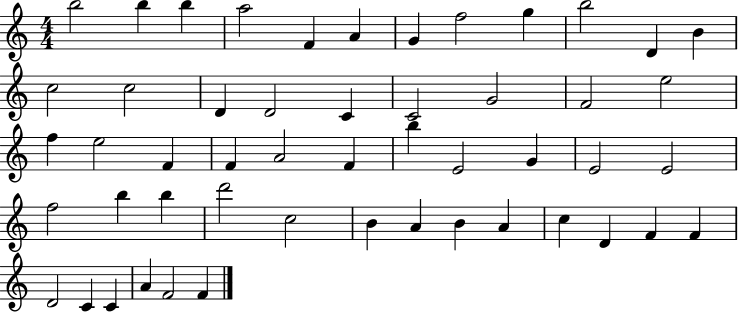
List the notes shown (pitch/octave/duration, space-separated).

B5/h B5/q B5/q A5/h F4/q A4/q G4/q F5/h G5/q B5/h D4/q B4/q C5/h C5/h D4/q D4/h C4/q C4/h G4/h F4/h E5/h F5/q E5/h F4/q F4/q A4/h F4/q B5/q E4/h G4/q E4/h E4/h F5/h B5/q B5/q D6/h C5/h B4/q A4/q B4/q A4/q C5/q D4/q F4/q F4/q D4/h C4/q C4/q A4/q F4/h F4/q